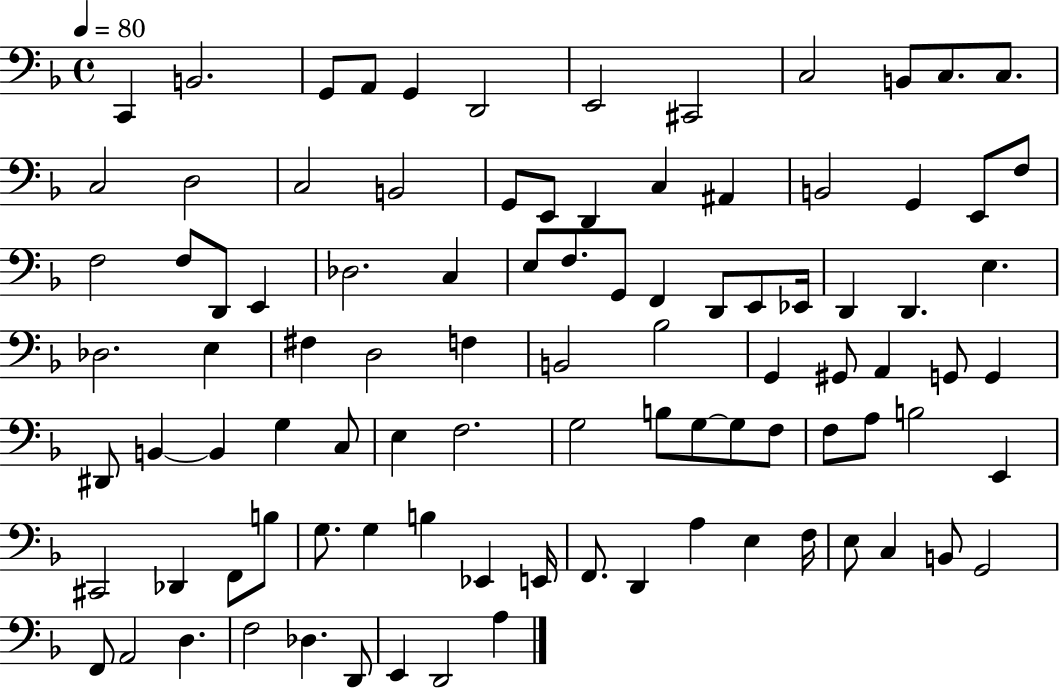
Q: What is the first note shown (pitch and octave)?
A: C2